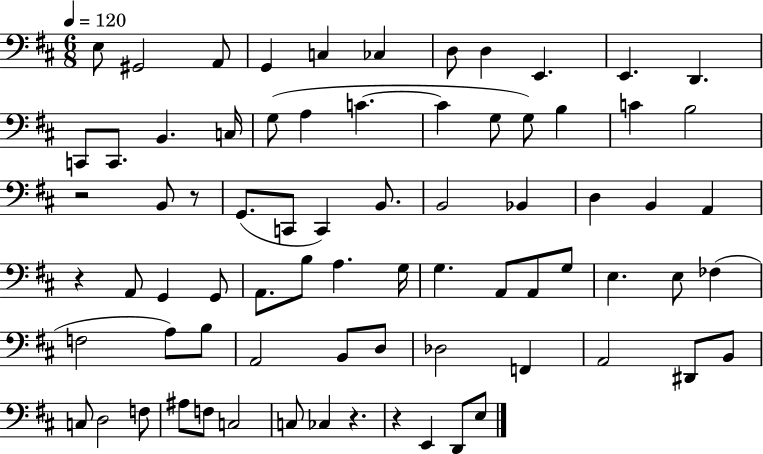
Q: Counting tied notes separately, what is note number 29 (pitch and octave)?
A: B2